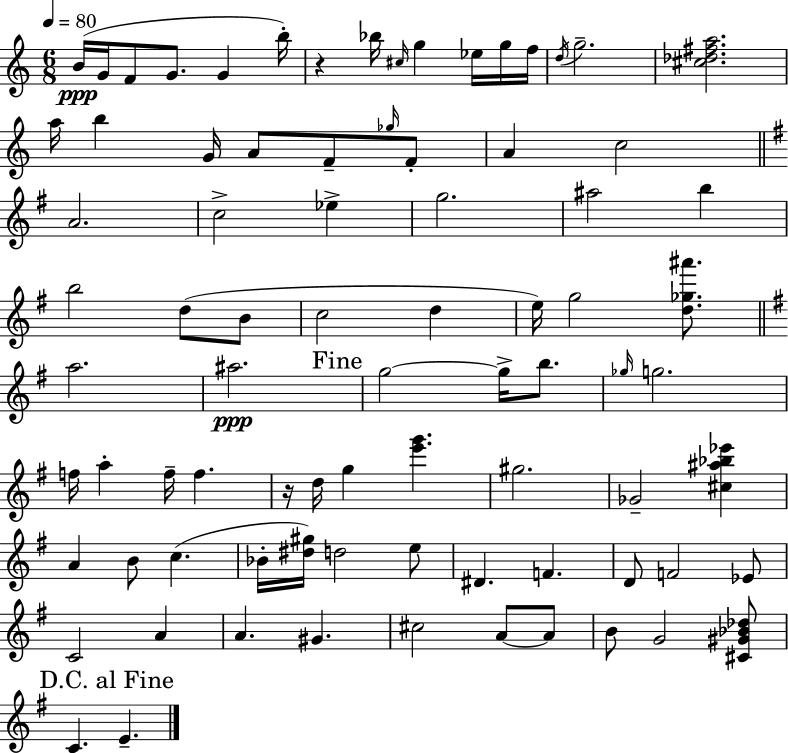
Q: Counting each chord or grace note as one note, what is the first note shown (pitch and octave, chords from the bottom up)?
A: B4